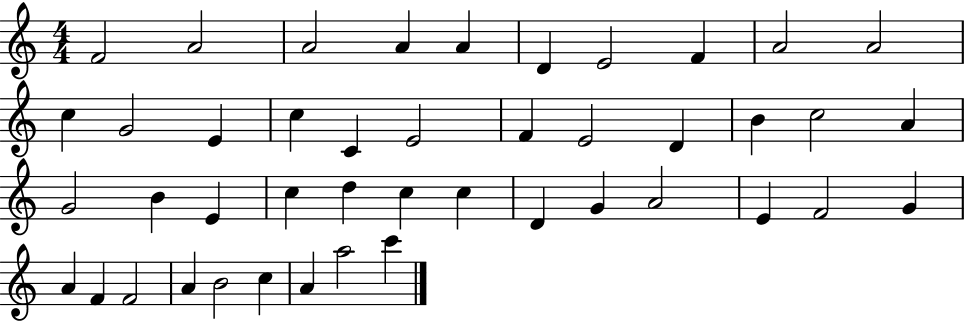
X:1
T:
M:4/4
L:1/8
K:C
F4 A4 | A4 A2 A2 | D2 E4 F2 | A4 A4 |
c2 G4 E2 | c2 C2 E4 | F2 E4 D2 | B2 c4 A2 |
G4 B2 E2 | c2 d2 c2 c2 | D2 G2 A4 | E2 F4 G2 |
A2 F2 F4 | A2 B4 c2 | A2 a4 c'2 |]